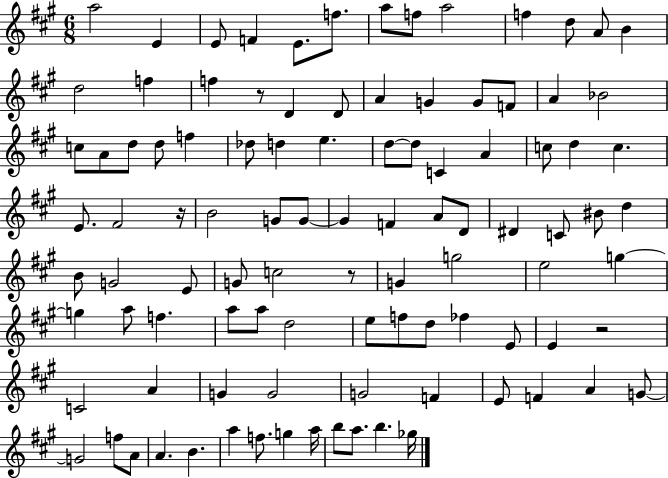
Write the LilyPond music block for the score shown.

{
  \clef treble
  \numericTimeSignature
  \time 6/8
  \key a \major
  a''2 e'4 | e'8 f'4 e'8. f''8. | a''8 f''8 a''2 | f''4 d''8 a'8 b'4 | \break d''2 f''4 | f''4 r8 d'4 d'8 | a'4 g'4 g'8 f'8 | a'4 bes'2 | \break c''8 a'8 d''8 d''8 f''4 | des''8 d''4 e''4. | d''8~ d''8 c'4 a'4 | c''8 d''4 c''4. | \break e'8. fis'2 r16 | b'2 g'8 g'8~ | g'4 f'4 a'8 d'8 | dis'4 c'8 bis'8 d''4 | \break b'8 g'2 e'8 | g'8 c''2 r8 | g'4 g''2 | e''2 g''4~ | \break g''4 a''8 f''4. | a''8 a''8 d''2 | e''8 f''8 d''8 fes''4 e'8 | e'4 r2 | \break c'2 a'4 | g'4 g'2 | g'2 f'4 | e'8 f'4 a'4 g'8~ | \break g'2 f''8 a'8 | a'4. b'4. | a''4 f''8. g''4 a''16 | b''8 a''8. b''4. ges''16 | \break \bar "|."
}